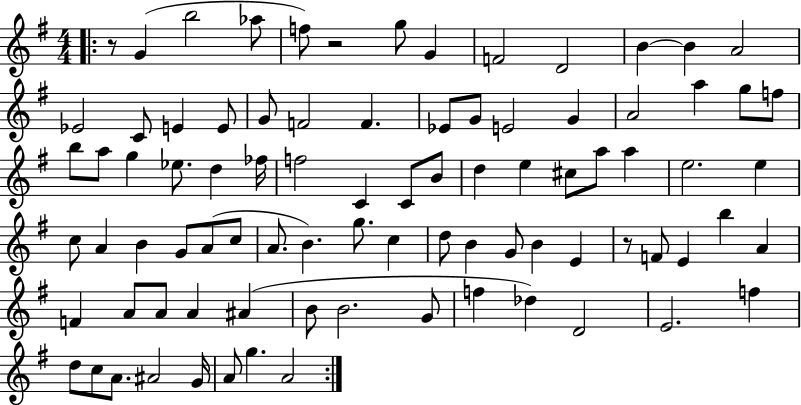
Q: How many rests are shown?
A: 3